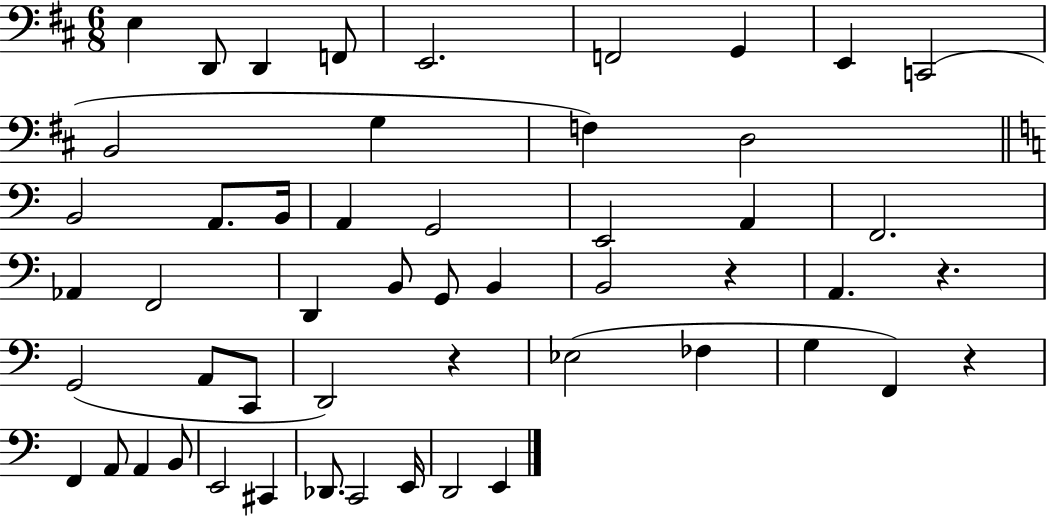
X:1
T:
M:6/8
L:1/8
K:D clef=bass
E,2 D,, D,,2 =F,, | E,,6 | =F,,4 G,,2 | E,,2 (=C,,4 |
B,,4 G,2 | =F,2) D,4 ||
K:Am clef=bass
B,,4 A,,3/2 B,,/2 | A,,2 G,,4 | E,,4 A,,2 | F,,6 |
_A,,2 F,,4 | D,,2 B,, G,, B,,2 | B,,4 z2 | A,,3 z3 |
(G,,4 A,, C,, | D,,4) z2 | (_E,4 _F,2 | G,2 F,,2) z2 |
F,,2 A,, A,,2 B,, | E,,4 ^C,,2 | _D,,3/2 C,,4 E,,/2 | D,,4 E,,2 |]